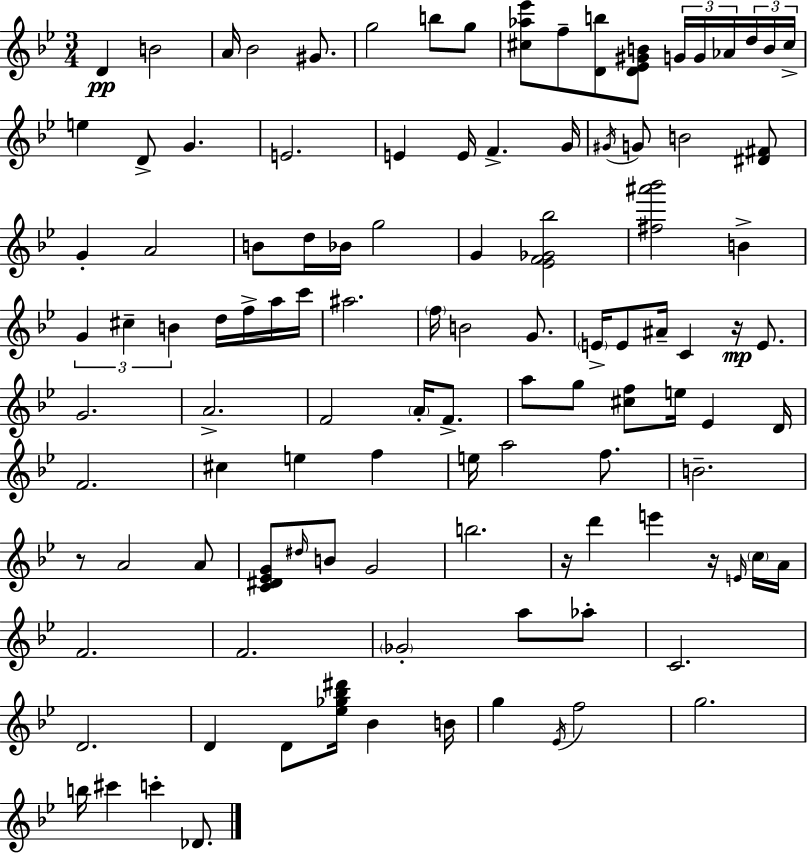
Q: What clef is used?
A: treble